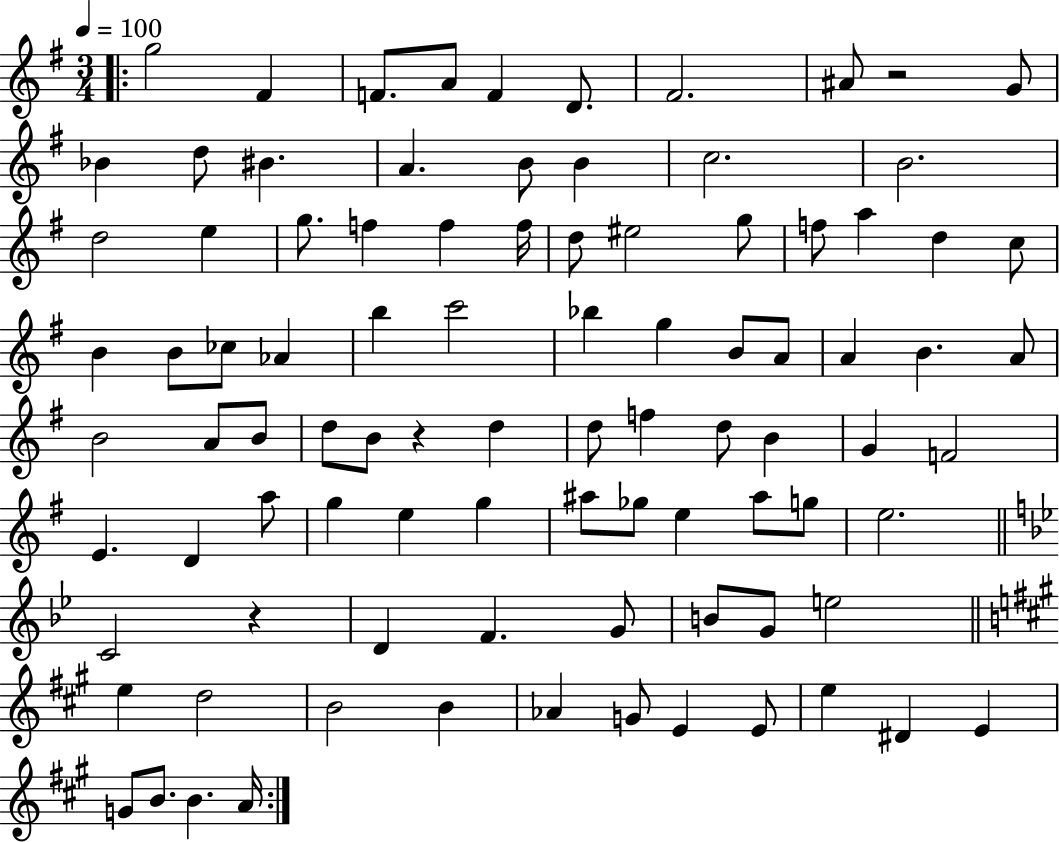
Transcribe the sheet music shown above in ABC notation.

X:1
T:
M:3/4
L:1/8
Q:1/4=100
K:G
|: g4 F2 | =F3/2 A =F2 D3/2 | F6 | ^A z4 G |
_B2 d ^B3 | A3 B B2 | c6 | B6 |
d4 e2 | g3/2 =f2 =f2 =f/2 | d ^e4 g | =f a2 d2 c |
B2 B _c _A2 | b2 c'4 | _b2 g2 =B A | A2 B3 A |
B4 A B | d B z2 d2 | d =f2 d B2 | G2 =F4 |
E3 D2 a | g2 e2 g2 | ^a _g e2 ^a =g | e6 ||
K:Bb
C4 z2 | D2 F3 G | =B G =e4 ||
K:A
e2 d4 | B4 B2 | _A2 =G E2 E | e2 ^D2 E2 |
=G B3/2 B3 A/2 :|